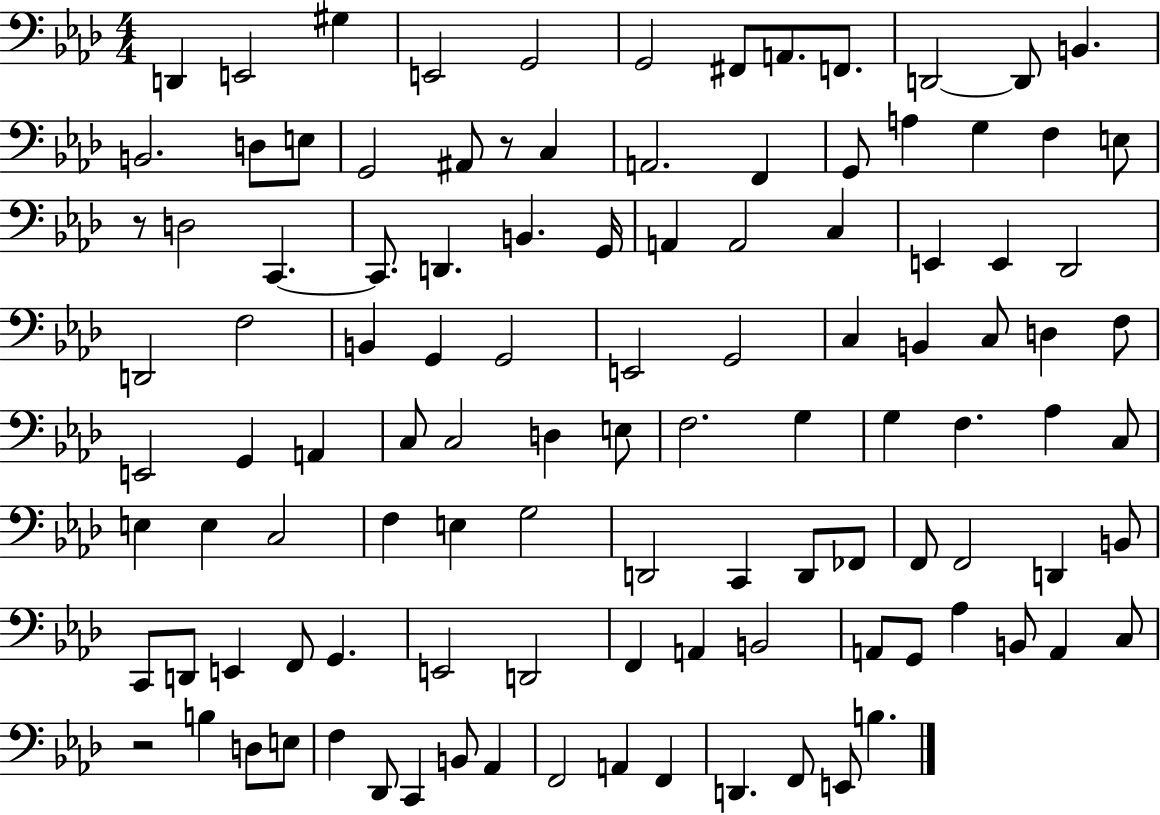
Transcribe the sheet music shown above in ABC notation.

X:1
T:
M:4/4
L:1/8
K:Ab clef=bass
=D,,2 =E,,4 ^G,2 | =E,,4 G,,4 | G,,4 ^F,, =A,,3/2 =F,,3/2 | =D,,4- =D,, =B,,3 |
=B,,6 =D, =E, | G,,4 ^A,, z C,2 | =A,,6 F,,2 | G,, =A,2 G,2 F,2 =E, |
z =D,4 C,,3- | C,,3/2 =D,,3 =B,,3 G,,/2 | =A,,2 =A,,4 C,2 | =E,,2 =E,,2 D,,4 |
=D,,4 F,4 | =B,,2 G,,2 G,,4 | =E,,4 G,,4 | C,2 =B,,2 C, =D,2 F, |
=E,,4 G,,2 =A,,2 | C, C,4 =D,2 =E, | F,6 G,2 | G,2 F,3 A,2 C, |
=E,2 =E,2 C,4 | F,2 =E,2 G,4 | =D,,4 C,,2 =D,, _F,, | F,, F,,4 =D,,2 =B,, |
C,, =D,, =E,,2 F,, G,,3 | =E,,4 =D,,4 | F,,2 =A,,2 =B,,4 | =A,, G,, _A,2 =B,, =A,,2 C, |
z4 =B,2 =D, =E, | F,2 D,, C,,2 =B,, A,,2 | F,,4 =A,,2 F,,2 | =D,,3 F,, =E,, =B,3 |]